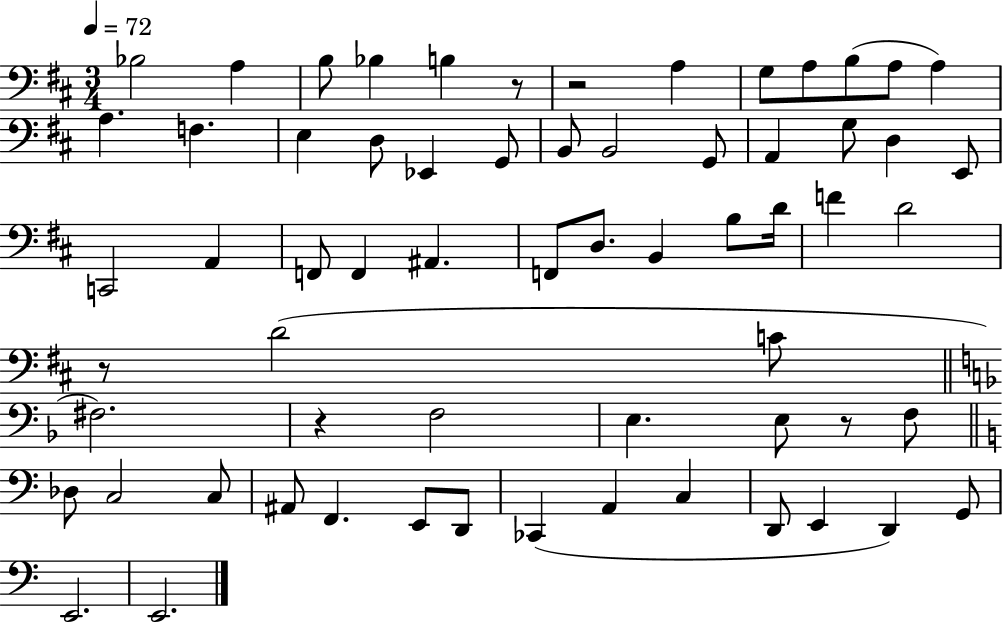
{
  \clef bass
  \numericTimeSignature
  \time 3/4
  \key d \major
  \tempo 4 = 72
  bes2 a4 | b8 bes4 b4 r8 | r2 a4 | g8 a8 b8( a8 a4) | \break a4. f4. | e4 d8 ees,4 g,8 | b,8 b,2 g,8 | a,4 g8 d4 e,8 | \break c,2 a,4 | f,8 f,4 ais,4. | f,8 d8. b,4 b8 d'16 | f'4 d'2 | \break r8 d'2( c'8 | \bar "||" \break \key d \minor fis2.) | r4 f2 | e4. e8 r8 f8 | \bar "||" \break \key c \major des8 c2 c8 | ais,8 f,4. e,8 d,8 | ces,4( a,4 c4 | d,8 e,4 d,4) g,8 | \break e,2. | e,2. | \bar "|."
}